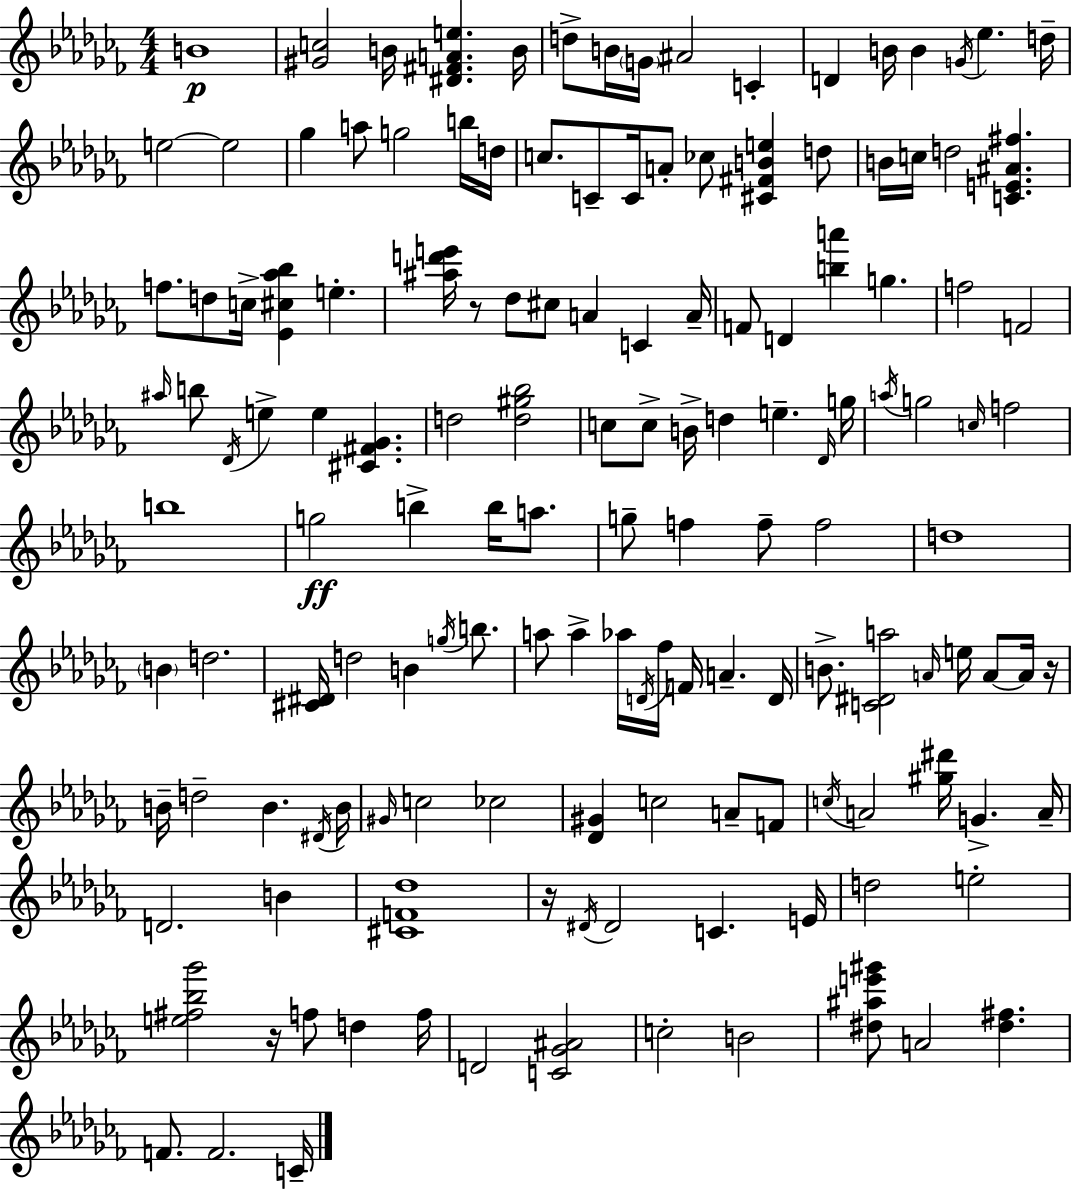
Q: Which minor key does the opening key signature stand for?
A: Ab minor